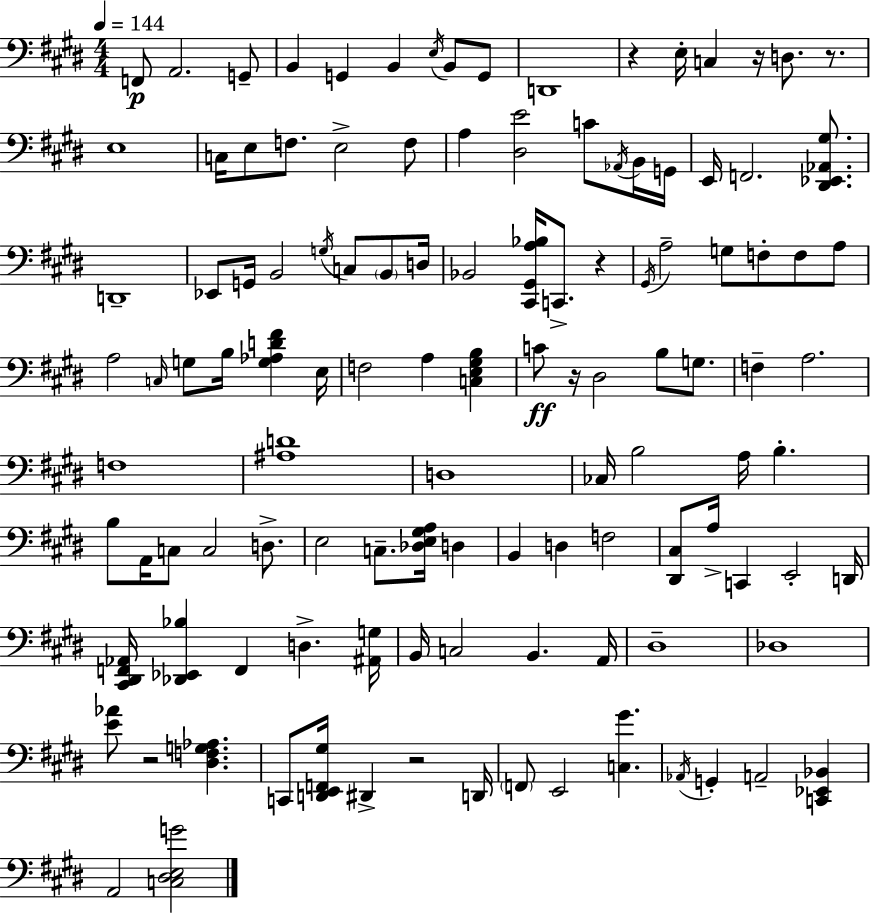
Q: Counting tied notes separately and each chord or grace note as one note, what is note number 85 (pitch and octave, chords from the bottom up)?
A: [C#2,D#2,F2,Ab2]